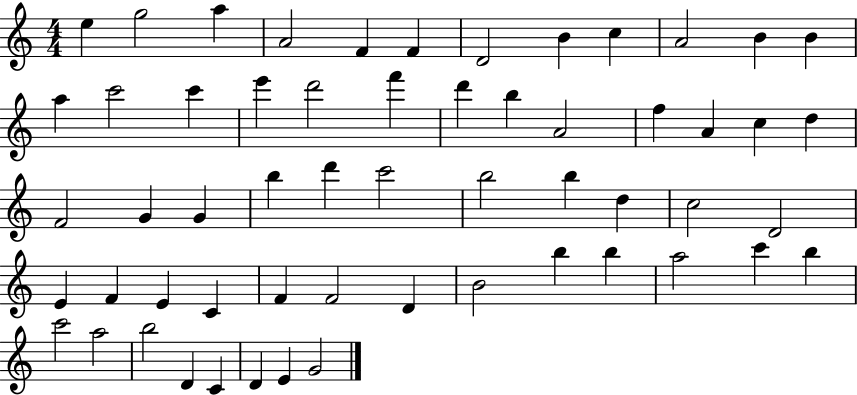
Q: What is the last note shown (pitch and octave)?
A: G4